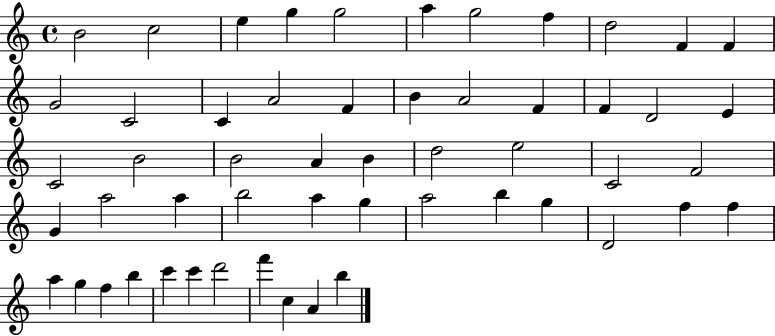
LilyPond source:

{
  \clef treble
  \time 4/4
  \defaultTimeSignature
  \key c \major
  b'2 c''2 | e''4 g''4 g''2 | a''4 g''2 f''4 | d''2 f'4 f'4 | \break g'2 c'2 | c'4 a'2 f'4 | b'4 a'2 f'4 | f'4 d'2 e'4 | \break c'2 b'2 | b'2 a'4 b'4 | d''2 e''2 | c'2 f'2 | \break g'4 a''2 a''4 | b''2 a''4 g''4 | a''2 b''4 g''4 | d'2 f''4 f''4 | \break a''4 g''4 f''4 b''4 | c'''4 c'''4 d'''2 | f'''4 c''4 a'4 b''4 | \bar "|."
}